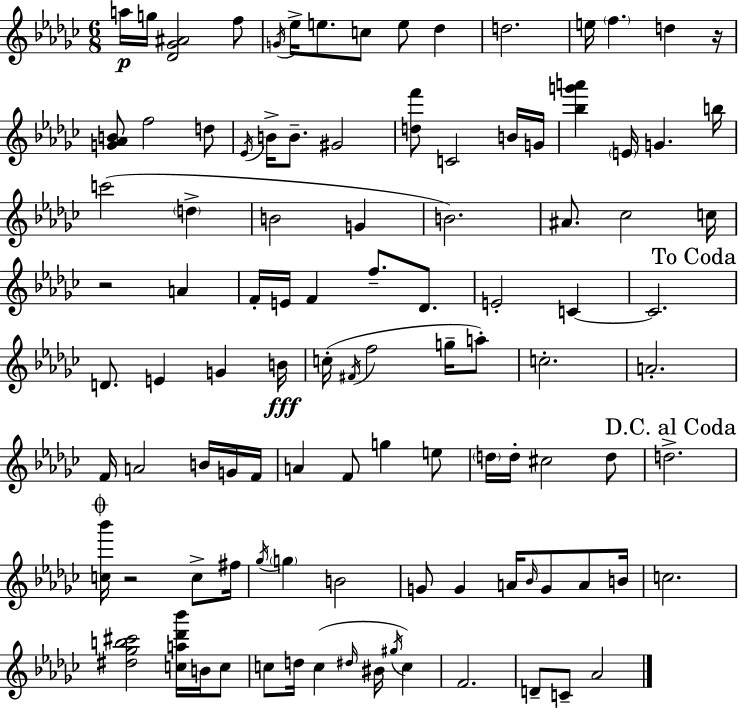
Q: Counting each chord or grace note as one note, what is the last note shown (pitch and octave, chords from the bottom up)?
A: Ab4